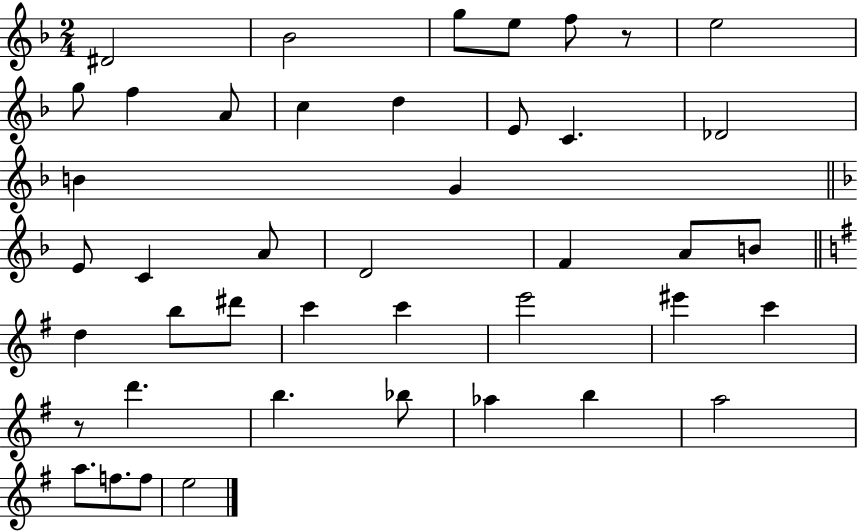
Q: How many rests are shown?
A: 2